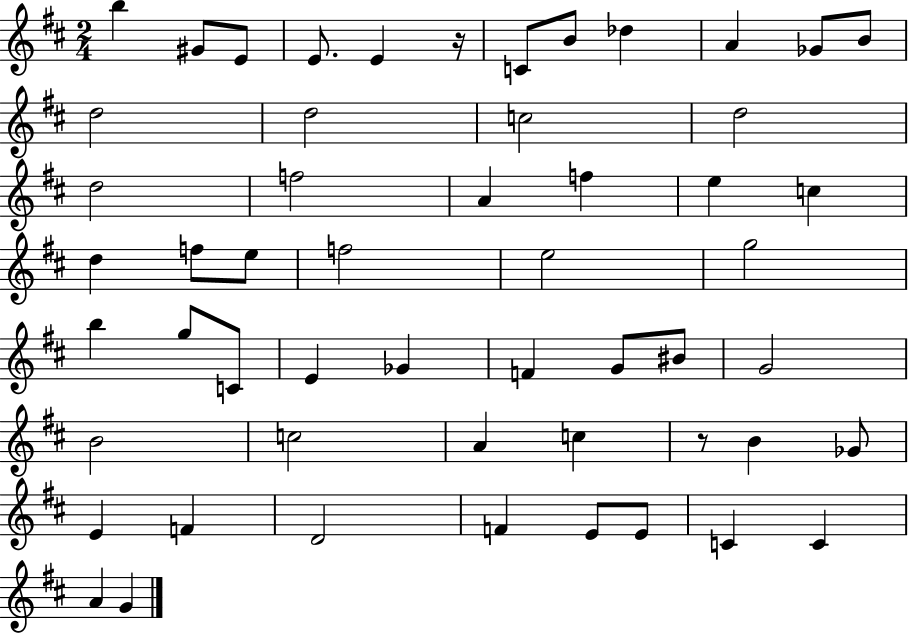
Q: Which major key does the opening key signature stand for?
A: D major